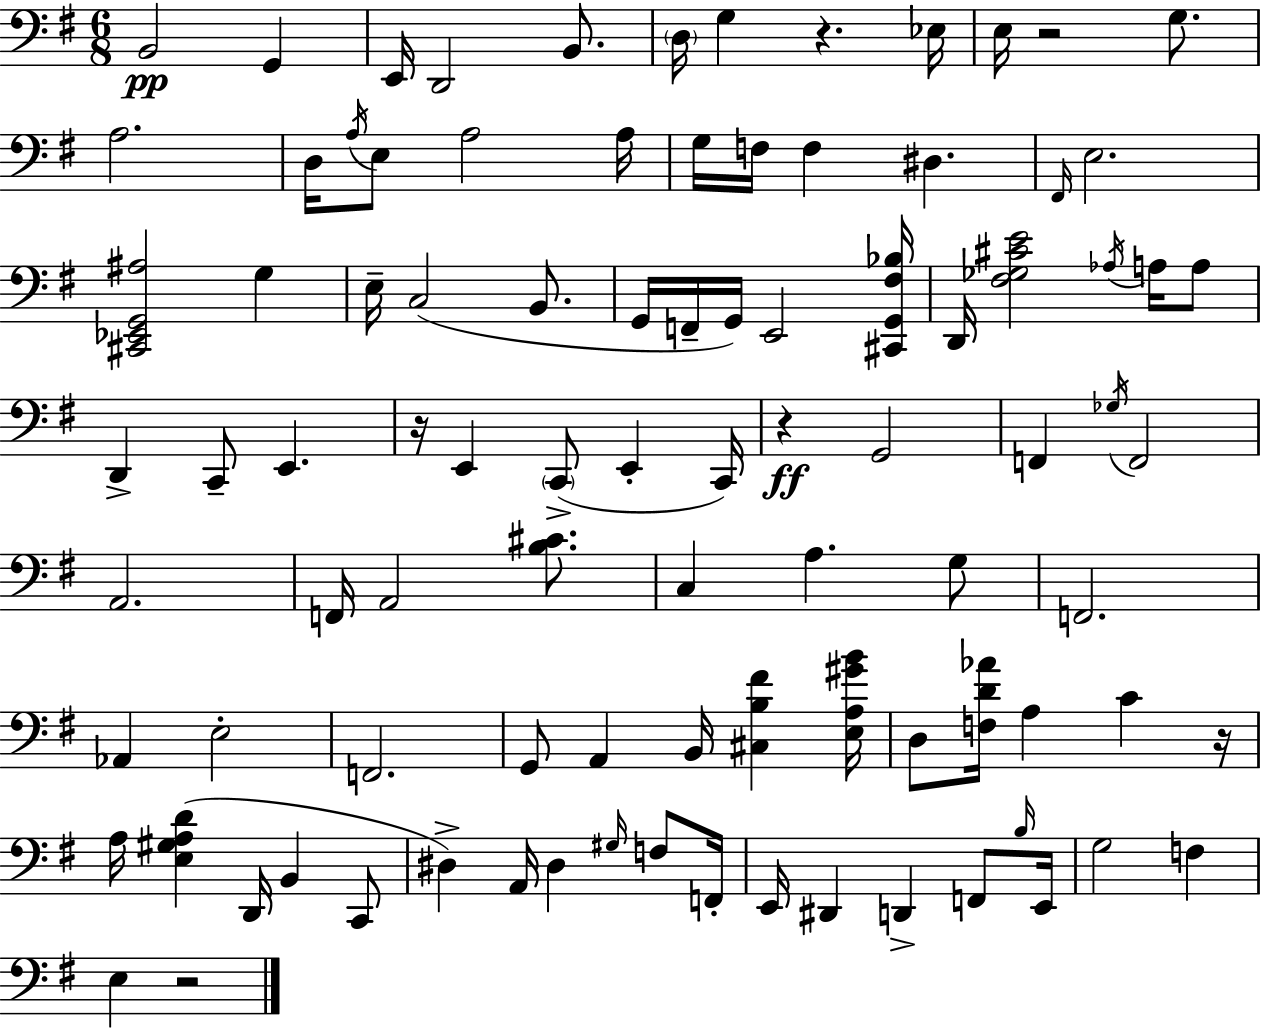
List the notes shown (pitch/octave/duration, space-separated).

B2/h G2/q E2/s D2/h B2/e. D3/s G3/q R/q. Eb3/s E3/s R/h G3/e. A3/h. D3/s {A3/s} E3/e A3/h A3/s G3/s F3/s F3/q D#3/q. {F#2/s} E3/h. [C#2,Eb2,G2,A#3]/h G3/q E3/s C3/h B2/e. G2/s F2/s G2/s E2/h [C#2,G2,F#3,Bb3]/s D2/s [F#3,Gb3,C#4,E4]/h {Ab3/s} A3/s A3/e D2/q C2/e E2/q. R/s E2/q C2/e E2/q C2/s R/q G2/h F2/q {Gb3/s} F2/h A2/h. F2/s A2/h [B3,C#4]/e. C3/q A3/q. G3/e F2/h. Ab2/q E3/h F2/h. G2/e A2/q B2/s [C#3,B3,F#4]/q [E3,A3,G#4,B4]/s D3/e [F3,D4,Ab4]/s A3/q C4/q R/s A3/s [E3,G#3,A3,D4]/q D2/s B2/q C2/e D#3/q A2/s D#3/q {G#3/s} F3/e F2/s E2/s D#2/q D2/q F2/e {B3/s} E2/s G3/h F3/q E3/q R/h